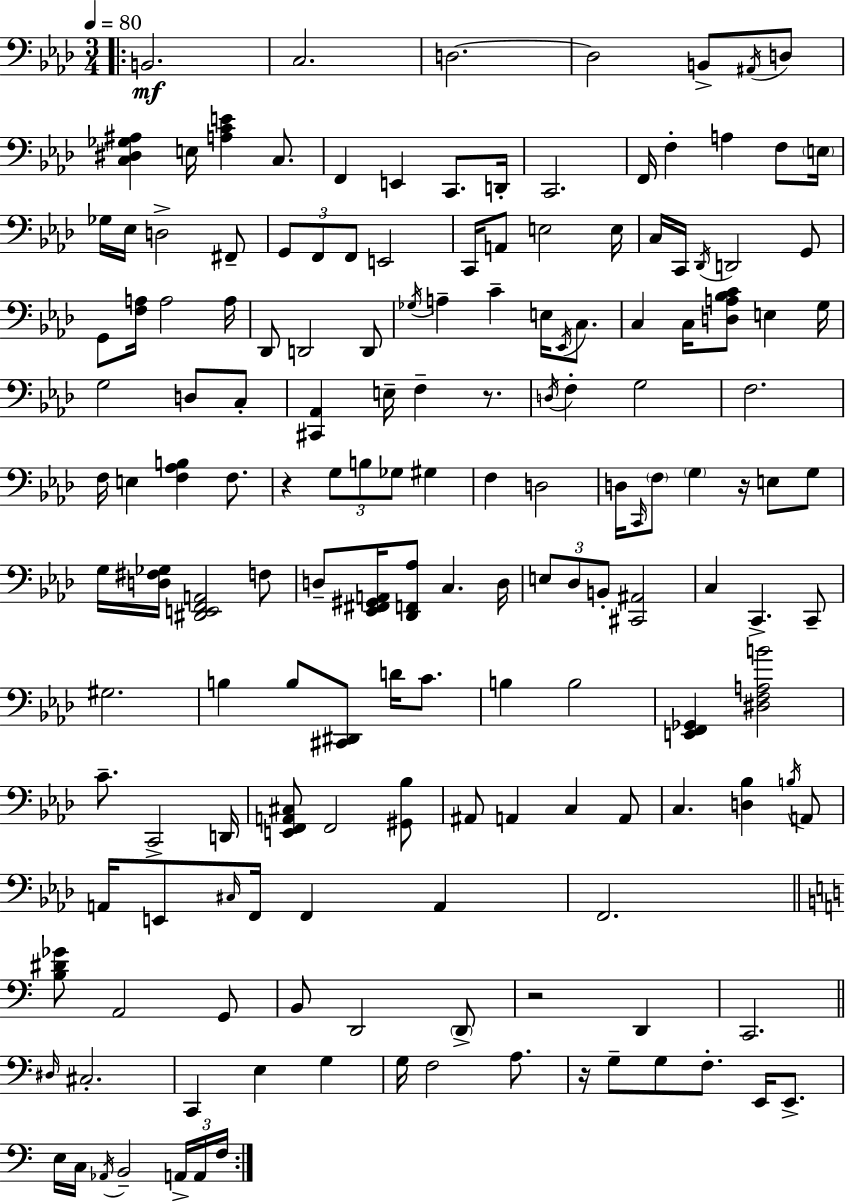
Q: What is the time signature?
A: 3/4